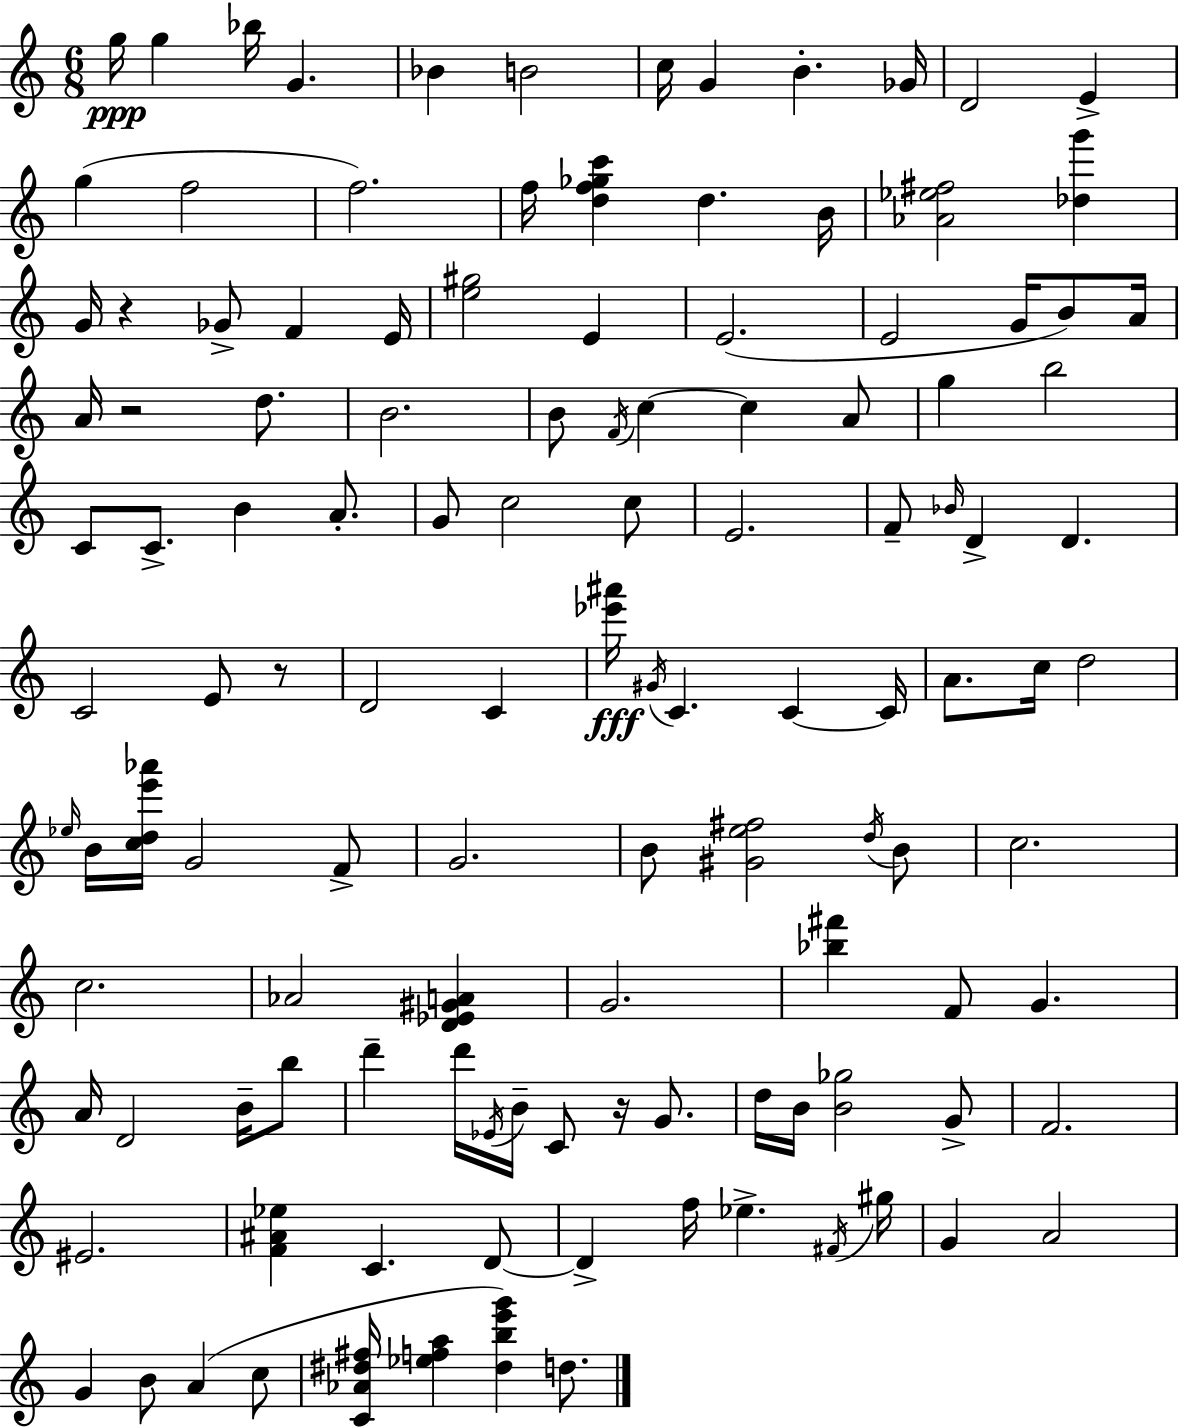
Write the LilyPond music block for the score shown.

{
  \clef treble
  \numericTimeSignature
  \time 6/8
  \key c \major
  g''16\ppp g''4 bes''16 g'4. | bes'4 b'2 | c''16 g'4 b'4.-. ges'16 | d'2 e'4-> | \break g''4( f''2 | f''2.) | f''16 <d'' f'' ges'' c'''>4 d''4. b'16 | <aes' ees'' fis''>2 <des'' g'''>4 | \break g'16 r4 ges'8-> f'4 e'16 | <e'' gis''>2 e'4 | e'2.( | e'2 g'16 b'8) a'16 | \break a'16 r2 d''8. | b'2. | b'8 \acciaccatura { f'16 } c''4~ c''4 a'8 | g''4 b''2 | \break c'8 c'8.-> b'4 a'8.-. | g'8 c''2 c''8 | e'2. | f'8-- \grace { bes'16 } d'4-> d'4. | \break c'2 e'8 r8 | d'2 c'4 | <ees''' ais'''>16\fff \acciaccatura { gis'16 } c'4. c'4~ c'16 | a'8. c''16 d''2 | \break \grace { ees''16 } b'16 <c'' d'' e''' aes'''>16 g'2 f'8-> | g'2. | b'8 <gis' e'' fis''>2 \acciaccatura { d''16 } b'8 | c''2. | \break c''2. | aes'2 <d' ees' gis' a'>4 | g'2. | <bes'' fis'''>4 f'8 g'4. | \break a'16 d'2 b'16-- b''8 | d'''4-- d'''16 \acciaccatura { ees'16 } b'16-- c'8 r16 g'8. | d''16 b'16 <b' ges''>2 g'8-> | f'2. | \break eis'2. | <f' ais' ees''>4 c'4. d'8~ | d'4-> f''16 ees''4.-> \acciaccatura { fis'16 } gis''16 | g'4 a'2 | \break g'4 b'8 a'4( c''8 | <c' aes' dis'' fis''>16 <ees'' f'' a''>4 <dis'' b'' e''' g'''>4) d''8. | \bar "|."
}